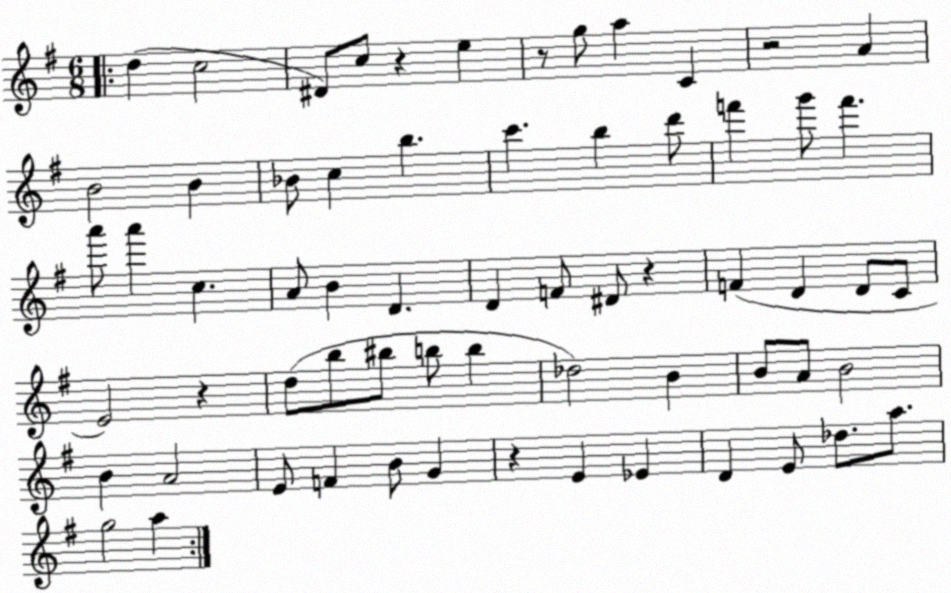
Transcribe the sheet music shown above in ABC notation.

X:1
T:
M:6/8
L:1/8
K:G
|: (d2 c4 | ^D) c z2 e2 | z g a2 C2 | z4 A2 |
B4 B2 | _B c2 =b3 | c'3 b2 d' | =f'2 g' =f'3 |
a' a'2 c3 | A B2 D3 | D2 =F ^D z2 | (=F2 D2 D C |
E4) z2 | (d b ^b =b =b2 | _d4) B2 | B A B4 |
B2 A4 | E =F2 B G2 | z2 E2 _E2 | D2 E _d3/2 a3/2 |
g4 a2 :|